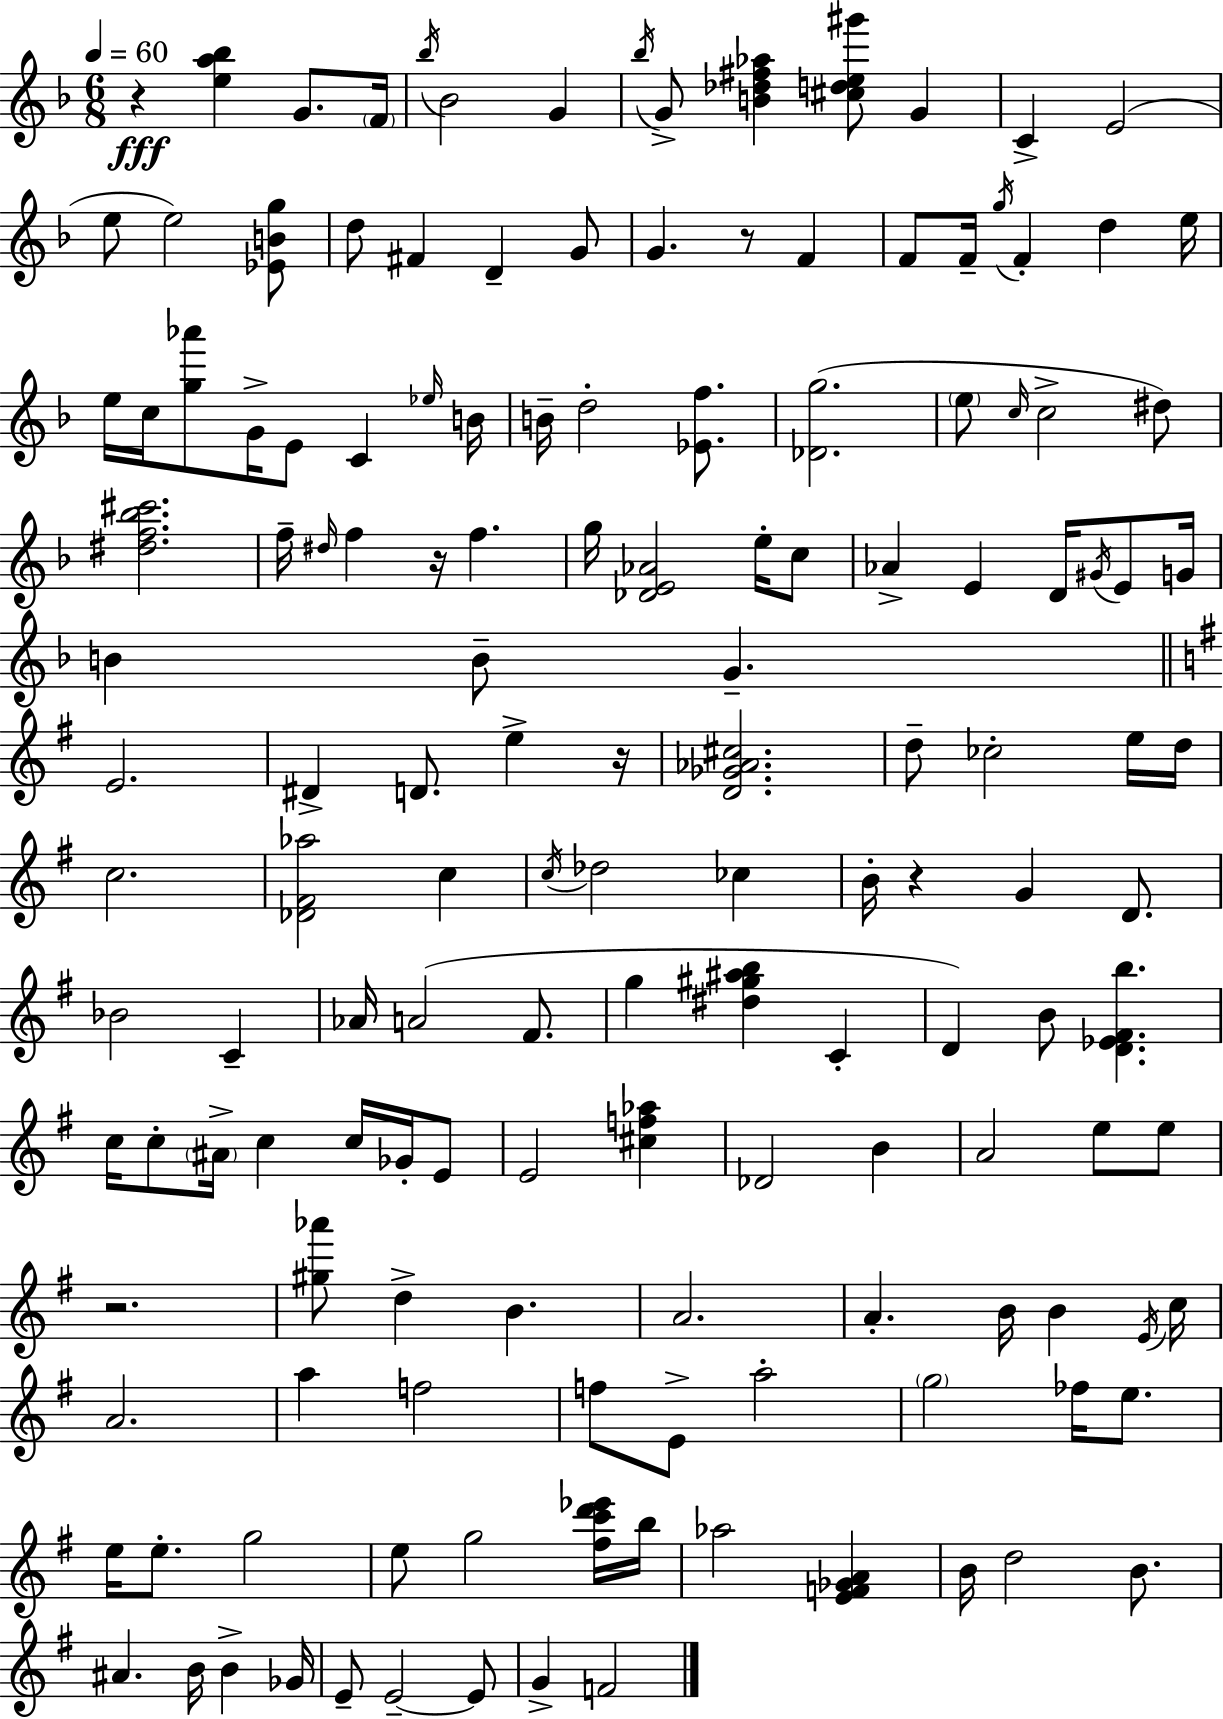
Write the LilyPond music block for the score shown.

{
  \clef treble
  \numericTimeSignature
  \time 6/8
  \key f \major
  \tempo 4 = 60
  r4\fff <e'' a'' bes''>4 g'8. \parenthesize f'16 | \acciaccatura { bes''16 } bes'2 g'4 | \acciaccatura { bes''16 } g'8-> <b' des'' fis'' aes''>4 <cis'' d'' e'' gis'''>8 g'4 | c'4-> e'2( | \break e''8 e''2) <ees' b' g''>8 | d''8 fis'4 d'4-- g'8 | g'4. r8 f'4 | f'8 f'16-- \acciaccatura { g''16 } f'4-. d''4 e''16 | \break e''16 c''16 <g'' aes'''>8 g'16-> e'8 c'4 \grace { ees''16 } b'16 | b'16-- d''2-. <ees' f''>8. | <des' g''>2.( | \parenthesize e''8 \grace { c''16 } c''2-> dis''8) | \break <dis'' f'' bes'' cis'''>2. | f''16-- \grace { dis''16 } f''4 r16 f''4. | g''16 <des' e' aes'>2 e''16-. c''8 | aes'4-> e'4 d'16 \acciaccatura { gis'16 } e'8 g'16 | \break b'4 b'8-- g'4.-- | \bar "||" \break \key e \minor e'2. | dis'4-> d'8. e''4-> r16 | <d' ges' aes' cis''>2. | d''8-- ces''2-. e''16 d''16 | \break c''2. | <des' fis' aes''>2 c''4 | \acciaccatura { c''16 } des''2 ces''4 | b'16-. r4 g'4 d'8. | \break bes'2 c'4-- | aes'16 a'2( fis'8. | g''4 <dis'' gis'' ais'' b''>4 c'4-. | d'4) b'8 <d' ees' fis' b''>4. | \break c''16 c''8-. \parenthesize ais'16-> c''4 c''16 ges'16-. e'8 | e'2 <cis'' f'' aes''>4 | des'2 b'4 | a'2 e''8 e''8 | \break r2. | <gis'' aes'''>8 d''4-> b'4. | a'2. | a'4.-. b'16 b'4 \acciaccatura { e'16 } c''16 | \break a'2. | a''4 f''2 | f''8 e'8-> a''2-. | \parenthesize g''2 fes''16 e''8. | \break e''16 e''8.-. g''2 | e''8 g''2 <fis'' c''' d''' ees'''>16 b''16 | aes''2 <e' f' ges' a'>4 | b'16 d''2 b'8. | \break ais'4. b'16 b'4-> ges'16 | e'8-- e'2--~ e'8 | g'4-> f'2 | \bar "|."
}